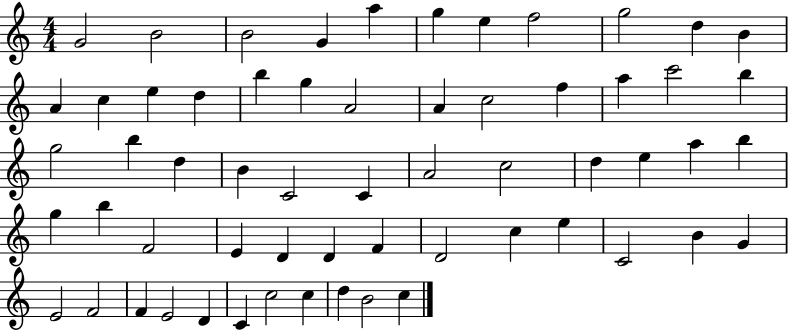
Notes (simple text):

G4/h B4/h B4/h G4/q A5/q G5/q E5/q F5/h G5/h D5/q B4/q A4/q C5/q E5/q D5/q B5/q G5/q A4/h A4/q C5/h F5/q A5/q C6/h B5/q G5/h B5/q D5/q B4/q C4/h C4/q A4/h C5/h D5/q E5/q A5/q B5/q G5/q B5/q F4/h E4/q D4/q D4/q F4/q D4/h C5/q E5/q C4/h B4/q G4/q E4/h F4/h F4/q E4/h D4/q C4/q C5/h C5/q D5/q B4/h C5/q